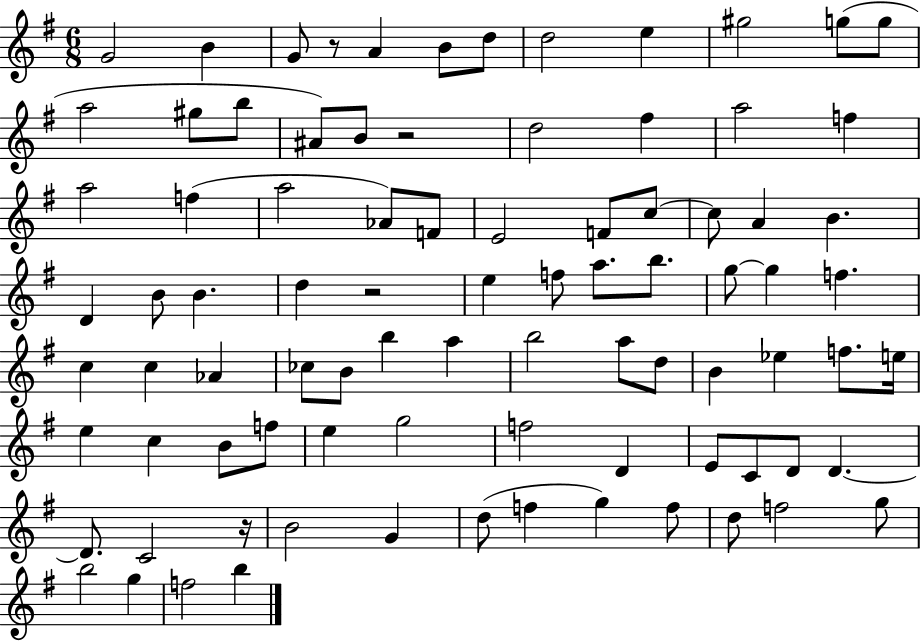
{
  \clef treble
  \numericTimeSignature
  \time 6/8
  \key g \major
  g'2 b'4 | g'8 r8 a'4 b'8 d''8 | d''2 e''4 | gis''2 g''8( g''8 | \break a''2 gis''8 b''8 | ais'8) b'8 r2 | d''2 fis''4 | a''2 f''4 | \break a''2 f''4( | a''2 aes'8) f'8 | e'2 f'8 c''8~ | c''8 a'4 b'4. | \break d'4 b'8 b'4. | d''4 r2 | e''4 f''8 a''8. b''8. | g''8~ g''4 f''4. | \break c''4 c''4 aes'4 | ces''8 b'8 b''4 a''4 | b''2 a''8 d''8 | b'4 ees''4 f''8. e''16 | \break e''4 c''4 b'8 f''8 | e''4 g''2 | f''2 d'4 | e'8 c'8 d'8 d'4.~ | \break d'8. c'2 r16 | b'2 g'4 | d''8( f''4 g''4) f''8 | d''8 f''2 g''8 | \break b''2 g''4 | f''2 b''4 | \bar "|."
}